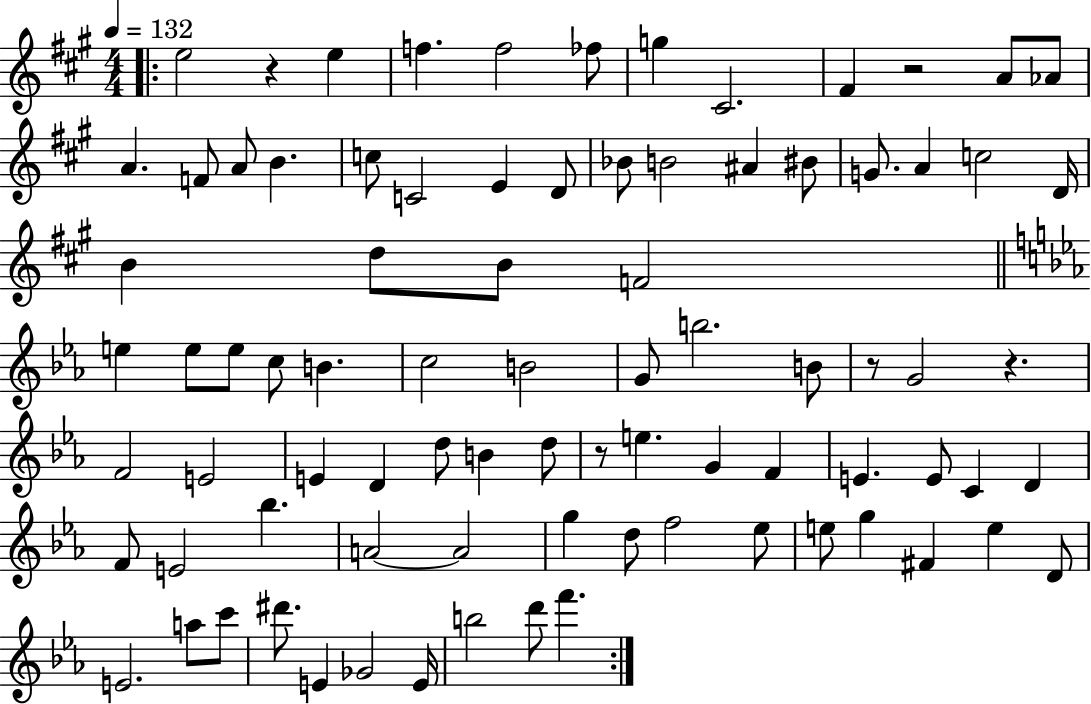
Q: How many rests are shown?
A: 5